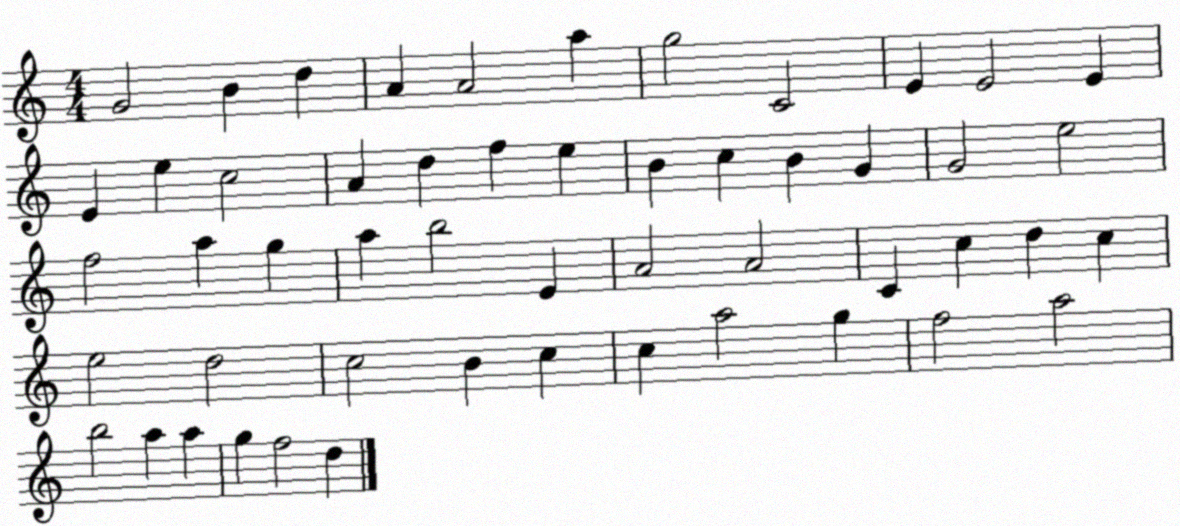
X:1
T:
M:4/4
L:1/8
K:C
G4 B2 d2 | A2 A4 a2 | g4 C4 | E2 E4 E2 |
E2 e2 c4 | A2 d2 f2 e2 | B2 c2 B2 G2 | G4 e4 |
f4 a2 g2 | a2 b4 E2 | A4 A4 | C2 c2 d2 c2 |
e4 d4 | c4 B2 c2 | c2 a4 g2 | f4 a4 |
b4 a2 a2 | g2 f4 d2 |]